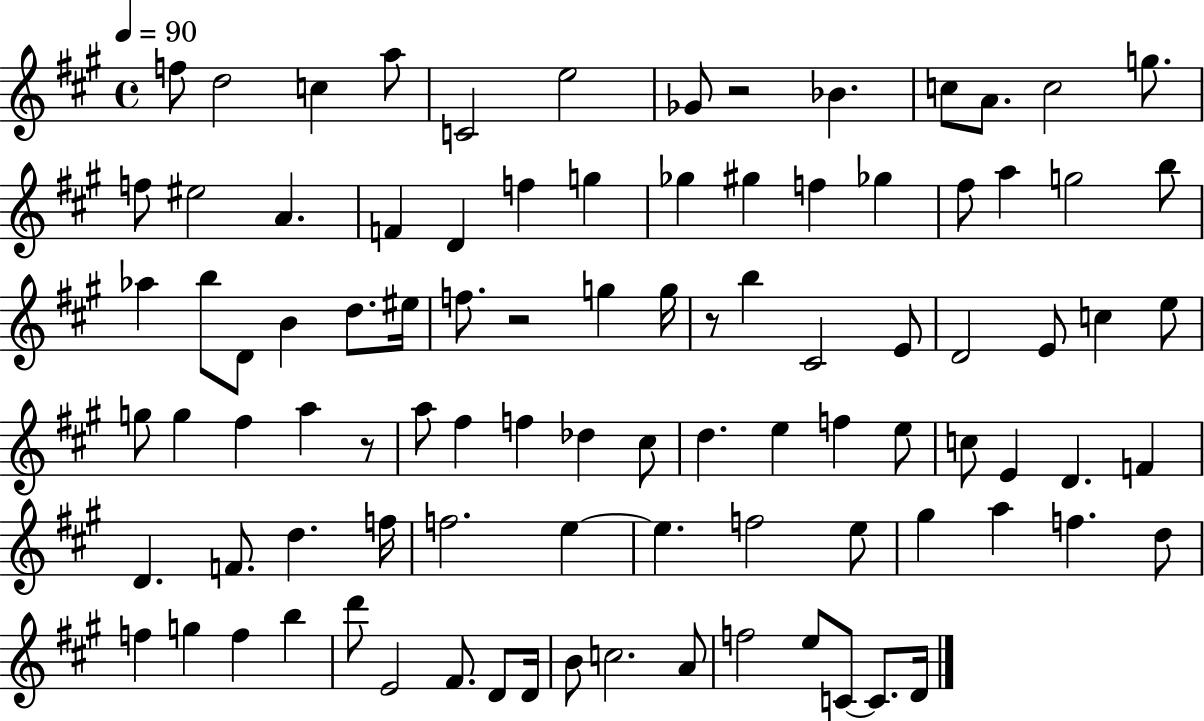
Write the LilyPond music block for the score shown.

{
  \clef treble
  \time 4/4
  \defaultTimeSignature
  \key a \major
  \tempo 4 = 90
  f''8 d''2 c''4 a''8 | c'2 e''2 | ges'8 r2 bes'4. | c''8 a'8. c''2 g''8. | \break f''8 eis''2 a'4. | f'4 d'4 f''4 g''4 | ges''4 gis''4 f''4 ges''4 | fis''8 a''4 g''2 b''8 | \break aes''4 b''8 d'8 b'4 d''8. eis''16 | f''8. r2 g''4 g''16 | r8 b''4 cis'2 e'8 | d'2 e'8 c''4 e''8 | \break g''8 g''4 fis''4 a''4 r8 | a''8 fis''4 f''4 des''4 cis''8 | d''4. e''4 f''4 e''8 | c''8 e'4 d'4. f'4 | \break d'4. f'8. d''4. f''16 | f''2. e''4~ | e''4. f''2 e''8 | gis''4 a''4 f''4. d''8 | \break f''4 g''4 f''4 b''4 | d'''8 e'2 fis'8. d'8 d'16 | b'8 c''2. a'8 | f''2 e''8 c'8~ c'8. d'16 | \break \bar "|."
}